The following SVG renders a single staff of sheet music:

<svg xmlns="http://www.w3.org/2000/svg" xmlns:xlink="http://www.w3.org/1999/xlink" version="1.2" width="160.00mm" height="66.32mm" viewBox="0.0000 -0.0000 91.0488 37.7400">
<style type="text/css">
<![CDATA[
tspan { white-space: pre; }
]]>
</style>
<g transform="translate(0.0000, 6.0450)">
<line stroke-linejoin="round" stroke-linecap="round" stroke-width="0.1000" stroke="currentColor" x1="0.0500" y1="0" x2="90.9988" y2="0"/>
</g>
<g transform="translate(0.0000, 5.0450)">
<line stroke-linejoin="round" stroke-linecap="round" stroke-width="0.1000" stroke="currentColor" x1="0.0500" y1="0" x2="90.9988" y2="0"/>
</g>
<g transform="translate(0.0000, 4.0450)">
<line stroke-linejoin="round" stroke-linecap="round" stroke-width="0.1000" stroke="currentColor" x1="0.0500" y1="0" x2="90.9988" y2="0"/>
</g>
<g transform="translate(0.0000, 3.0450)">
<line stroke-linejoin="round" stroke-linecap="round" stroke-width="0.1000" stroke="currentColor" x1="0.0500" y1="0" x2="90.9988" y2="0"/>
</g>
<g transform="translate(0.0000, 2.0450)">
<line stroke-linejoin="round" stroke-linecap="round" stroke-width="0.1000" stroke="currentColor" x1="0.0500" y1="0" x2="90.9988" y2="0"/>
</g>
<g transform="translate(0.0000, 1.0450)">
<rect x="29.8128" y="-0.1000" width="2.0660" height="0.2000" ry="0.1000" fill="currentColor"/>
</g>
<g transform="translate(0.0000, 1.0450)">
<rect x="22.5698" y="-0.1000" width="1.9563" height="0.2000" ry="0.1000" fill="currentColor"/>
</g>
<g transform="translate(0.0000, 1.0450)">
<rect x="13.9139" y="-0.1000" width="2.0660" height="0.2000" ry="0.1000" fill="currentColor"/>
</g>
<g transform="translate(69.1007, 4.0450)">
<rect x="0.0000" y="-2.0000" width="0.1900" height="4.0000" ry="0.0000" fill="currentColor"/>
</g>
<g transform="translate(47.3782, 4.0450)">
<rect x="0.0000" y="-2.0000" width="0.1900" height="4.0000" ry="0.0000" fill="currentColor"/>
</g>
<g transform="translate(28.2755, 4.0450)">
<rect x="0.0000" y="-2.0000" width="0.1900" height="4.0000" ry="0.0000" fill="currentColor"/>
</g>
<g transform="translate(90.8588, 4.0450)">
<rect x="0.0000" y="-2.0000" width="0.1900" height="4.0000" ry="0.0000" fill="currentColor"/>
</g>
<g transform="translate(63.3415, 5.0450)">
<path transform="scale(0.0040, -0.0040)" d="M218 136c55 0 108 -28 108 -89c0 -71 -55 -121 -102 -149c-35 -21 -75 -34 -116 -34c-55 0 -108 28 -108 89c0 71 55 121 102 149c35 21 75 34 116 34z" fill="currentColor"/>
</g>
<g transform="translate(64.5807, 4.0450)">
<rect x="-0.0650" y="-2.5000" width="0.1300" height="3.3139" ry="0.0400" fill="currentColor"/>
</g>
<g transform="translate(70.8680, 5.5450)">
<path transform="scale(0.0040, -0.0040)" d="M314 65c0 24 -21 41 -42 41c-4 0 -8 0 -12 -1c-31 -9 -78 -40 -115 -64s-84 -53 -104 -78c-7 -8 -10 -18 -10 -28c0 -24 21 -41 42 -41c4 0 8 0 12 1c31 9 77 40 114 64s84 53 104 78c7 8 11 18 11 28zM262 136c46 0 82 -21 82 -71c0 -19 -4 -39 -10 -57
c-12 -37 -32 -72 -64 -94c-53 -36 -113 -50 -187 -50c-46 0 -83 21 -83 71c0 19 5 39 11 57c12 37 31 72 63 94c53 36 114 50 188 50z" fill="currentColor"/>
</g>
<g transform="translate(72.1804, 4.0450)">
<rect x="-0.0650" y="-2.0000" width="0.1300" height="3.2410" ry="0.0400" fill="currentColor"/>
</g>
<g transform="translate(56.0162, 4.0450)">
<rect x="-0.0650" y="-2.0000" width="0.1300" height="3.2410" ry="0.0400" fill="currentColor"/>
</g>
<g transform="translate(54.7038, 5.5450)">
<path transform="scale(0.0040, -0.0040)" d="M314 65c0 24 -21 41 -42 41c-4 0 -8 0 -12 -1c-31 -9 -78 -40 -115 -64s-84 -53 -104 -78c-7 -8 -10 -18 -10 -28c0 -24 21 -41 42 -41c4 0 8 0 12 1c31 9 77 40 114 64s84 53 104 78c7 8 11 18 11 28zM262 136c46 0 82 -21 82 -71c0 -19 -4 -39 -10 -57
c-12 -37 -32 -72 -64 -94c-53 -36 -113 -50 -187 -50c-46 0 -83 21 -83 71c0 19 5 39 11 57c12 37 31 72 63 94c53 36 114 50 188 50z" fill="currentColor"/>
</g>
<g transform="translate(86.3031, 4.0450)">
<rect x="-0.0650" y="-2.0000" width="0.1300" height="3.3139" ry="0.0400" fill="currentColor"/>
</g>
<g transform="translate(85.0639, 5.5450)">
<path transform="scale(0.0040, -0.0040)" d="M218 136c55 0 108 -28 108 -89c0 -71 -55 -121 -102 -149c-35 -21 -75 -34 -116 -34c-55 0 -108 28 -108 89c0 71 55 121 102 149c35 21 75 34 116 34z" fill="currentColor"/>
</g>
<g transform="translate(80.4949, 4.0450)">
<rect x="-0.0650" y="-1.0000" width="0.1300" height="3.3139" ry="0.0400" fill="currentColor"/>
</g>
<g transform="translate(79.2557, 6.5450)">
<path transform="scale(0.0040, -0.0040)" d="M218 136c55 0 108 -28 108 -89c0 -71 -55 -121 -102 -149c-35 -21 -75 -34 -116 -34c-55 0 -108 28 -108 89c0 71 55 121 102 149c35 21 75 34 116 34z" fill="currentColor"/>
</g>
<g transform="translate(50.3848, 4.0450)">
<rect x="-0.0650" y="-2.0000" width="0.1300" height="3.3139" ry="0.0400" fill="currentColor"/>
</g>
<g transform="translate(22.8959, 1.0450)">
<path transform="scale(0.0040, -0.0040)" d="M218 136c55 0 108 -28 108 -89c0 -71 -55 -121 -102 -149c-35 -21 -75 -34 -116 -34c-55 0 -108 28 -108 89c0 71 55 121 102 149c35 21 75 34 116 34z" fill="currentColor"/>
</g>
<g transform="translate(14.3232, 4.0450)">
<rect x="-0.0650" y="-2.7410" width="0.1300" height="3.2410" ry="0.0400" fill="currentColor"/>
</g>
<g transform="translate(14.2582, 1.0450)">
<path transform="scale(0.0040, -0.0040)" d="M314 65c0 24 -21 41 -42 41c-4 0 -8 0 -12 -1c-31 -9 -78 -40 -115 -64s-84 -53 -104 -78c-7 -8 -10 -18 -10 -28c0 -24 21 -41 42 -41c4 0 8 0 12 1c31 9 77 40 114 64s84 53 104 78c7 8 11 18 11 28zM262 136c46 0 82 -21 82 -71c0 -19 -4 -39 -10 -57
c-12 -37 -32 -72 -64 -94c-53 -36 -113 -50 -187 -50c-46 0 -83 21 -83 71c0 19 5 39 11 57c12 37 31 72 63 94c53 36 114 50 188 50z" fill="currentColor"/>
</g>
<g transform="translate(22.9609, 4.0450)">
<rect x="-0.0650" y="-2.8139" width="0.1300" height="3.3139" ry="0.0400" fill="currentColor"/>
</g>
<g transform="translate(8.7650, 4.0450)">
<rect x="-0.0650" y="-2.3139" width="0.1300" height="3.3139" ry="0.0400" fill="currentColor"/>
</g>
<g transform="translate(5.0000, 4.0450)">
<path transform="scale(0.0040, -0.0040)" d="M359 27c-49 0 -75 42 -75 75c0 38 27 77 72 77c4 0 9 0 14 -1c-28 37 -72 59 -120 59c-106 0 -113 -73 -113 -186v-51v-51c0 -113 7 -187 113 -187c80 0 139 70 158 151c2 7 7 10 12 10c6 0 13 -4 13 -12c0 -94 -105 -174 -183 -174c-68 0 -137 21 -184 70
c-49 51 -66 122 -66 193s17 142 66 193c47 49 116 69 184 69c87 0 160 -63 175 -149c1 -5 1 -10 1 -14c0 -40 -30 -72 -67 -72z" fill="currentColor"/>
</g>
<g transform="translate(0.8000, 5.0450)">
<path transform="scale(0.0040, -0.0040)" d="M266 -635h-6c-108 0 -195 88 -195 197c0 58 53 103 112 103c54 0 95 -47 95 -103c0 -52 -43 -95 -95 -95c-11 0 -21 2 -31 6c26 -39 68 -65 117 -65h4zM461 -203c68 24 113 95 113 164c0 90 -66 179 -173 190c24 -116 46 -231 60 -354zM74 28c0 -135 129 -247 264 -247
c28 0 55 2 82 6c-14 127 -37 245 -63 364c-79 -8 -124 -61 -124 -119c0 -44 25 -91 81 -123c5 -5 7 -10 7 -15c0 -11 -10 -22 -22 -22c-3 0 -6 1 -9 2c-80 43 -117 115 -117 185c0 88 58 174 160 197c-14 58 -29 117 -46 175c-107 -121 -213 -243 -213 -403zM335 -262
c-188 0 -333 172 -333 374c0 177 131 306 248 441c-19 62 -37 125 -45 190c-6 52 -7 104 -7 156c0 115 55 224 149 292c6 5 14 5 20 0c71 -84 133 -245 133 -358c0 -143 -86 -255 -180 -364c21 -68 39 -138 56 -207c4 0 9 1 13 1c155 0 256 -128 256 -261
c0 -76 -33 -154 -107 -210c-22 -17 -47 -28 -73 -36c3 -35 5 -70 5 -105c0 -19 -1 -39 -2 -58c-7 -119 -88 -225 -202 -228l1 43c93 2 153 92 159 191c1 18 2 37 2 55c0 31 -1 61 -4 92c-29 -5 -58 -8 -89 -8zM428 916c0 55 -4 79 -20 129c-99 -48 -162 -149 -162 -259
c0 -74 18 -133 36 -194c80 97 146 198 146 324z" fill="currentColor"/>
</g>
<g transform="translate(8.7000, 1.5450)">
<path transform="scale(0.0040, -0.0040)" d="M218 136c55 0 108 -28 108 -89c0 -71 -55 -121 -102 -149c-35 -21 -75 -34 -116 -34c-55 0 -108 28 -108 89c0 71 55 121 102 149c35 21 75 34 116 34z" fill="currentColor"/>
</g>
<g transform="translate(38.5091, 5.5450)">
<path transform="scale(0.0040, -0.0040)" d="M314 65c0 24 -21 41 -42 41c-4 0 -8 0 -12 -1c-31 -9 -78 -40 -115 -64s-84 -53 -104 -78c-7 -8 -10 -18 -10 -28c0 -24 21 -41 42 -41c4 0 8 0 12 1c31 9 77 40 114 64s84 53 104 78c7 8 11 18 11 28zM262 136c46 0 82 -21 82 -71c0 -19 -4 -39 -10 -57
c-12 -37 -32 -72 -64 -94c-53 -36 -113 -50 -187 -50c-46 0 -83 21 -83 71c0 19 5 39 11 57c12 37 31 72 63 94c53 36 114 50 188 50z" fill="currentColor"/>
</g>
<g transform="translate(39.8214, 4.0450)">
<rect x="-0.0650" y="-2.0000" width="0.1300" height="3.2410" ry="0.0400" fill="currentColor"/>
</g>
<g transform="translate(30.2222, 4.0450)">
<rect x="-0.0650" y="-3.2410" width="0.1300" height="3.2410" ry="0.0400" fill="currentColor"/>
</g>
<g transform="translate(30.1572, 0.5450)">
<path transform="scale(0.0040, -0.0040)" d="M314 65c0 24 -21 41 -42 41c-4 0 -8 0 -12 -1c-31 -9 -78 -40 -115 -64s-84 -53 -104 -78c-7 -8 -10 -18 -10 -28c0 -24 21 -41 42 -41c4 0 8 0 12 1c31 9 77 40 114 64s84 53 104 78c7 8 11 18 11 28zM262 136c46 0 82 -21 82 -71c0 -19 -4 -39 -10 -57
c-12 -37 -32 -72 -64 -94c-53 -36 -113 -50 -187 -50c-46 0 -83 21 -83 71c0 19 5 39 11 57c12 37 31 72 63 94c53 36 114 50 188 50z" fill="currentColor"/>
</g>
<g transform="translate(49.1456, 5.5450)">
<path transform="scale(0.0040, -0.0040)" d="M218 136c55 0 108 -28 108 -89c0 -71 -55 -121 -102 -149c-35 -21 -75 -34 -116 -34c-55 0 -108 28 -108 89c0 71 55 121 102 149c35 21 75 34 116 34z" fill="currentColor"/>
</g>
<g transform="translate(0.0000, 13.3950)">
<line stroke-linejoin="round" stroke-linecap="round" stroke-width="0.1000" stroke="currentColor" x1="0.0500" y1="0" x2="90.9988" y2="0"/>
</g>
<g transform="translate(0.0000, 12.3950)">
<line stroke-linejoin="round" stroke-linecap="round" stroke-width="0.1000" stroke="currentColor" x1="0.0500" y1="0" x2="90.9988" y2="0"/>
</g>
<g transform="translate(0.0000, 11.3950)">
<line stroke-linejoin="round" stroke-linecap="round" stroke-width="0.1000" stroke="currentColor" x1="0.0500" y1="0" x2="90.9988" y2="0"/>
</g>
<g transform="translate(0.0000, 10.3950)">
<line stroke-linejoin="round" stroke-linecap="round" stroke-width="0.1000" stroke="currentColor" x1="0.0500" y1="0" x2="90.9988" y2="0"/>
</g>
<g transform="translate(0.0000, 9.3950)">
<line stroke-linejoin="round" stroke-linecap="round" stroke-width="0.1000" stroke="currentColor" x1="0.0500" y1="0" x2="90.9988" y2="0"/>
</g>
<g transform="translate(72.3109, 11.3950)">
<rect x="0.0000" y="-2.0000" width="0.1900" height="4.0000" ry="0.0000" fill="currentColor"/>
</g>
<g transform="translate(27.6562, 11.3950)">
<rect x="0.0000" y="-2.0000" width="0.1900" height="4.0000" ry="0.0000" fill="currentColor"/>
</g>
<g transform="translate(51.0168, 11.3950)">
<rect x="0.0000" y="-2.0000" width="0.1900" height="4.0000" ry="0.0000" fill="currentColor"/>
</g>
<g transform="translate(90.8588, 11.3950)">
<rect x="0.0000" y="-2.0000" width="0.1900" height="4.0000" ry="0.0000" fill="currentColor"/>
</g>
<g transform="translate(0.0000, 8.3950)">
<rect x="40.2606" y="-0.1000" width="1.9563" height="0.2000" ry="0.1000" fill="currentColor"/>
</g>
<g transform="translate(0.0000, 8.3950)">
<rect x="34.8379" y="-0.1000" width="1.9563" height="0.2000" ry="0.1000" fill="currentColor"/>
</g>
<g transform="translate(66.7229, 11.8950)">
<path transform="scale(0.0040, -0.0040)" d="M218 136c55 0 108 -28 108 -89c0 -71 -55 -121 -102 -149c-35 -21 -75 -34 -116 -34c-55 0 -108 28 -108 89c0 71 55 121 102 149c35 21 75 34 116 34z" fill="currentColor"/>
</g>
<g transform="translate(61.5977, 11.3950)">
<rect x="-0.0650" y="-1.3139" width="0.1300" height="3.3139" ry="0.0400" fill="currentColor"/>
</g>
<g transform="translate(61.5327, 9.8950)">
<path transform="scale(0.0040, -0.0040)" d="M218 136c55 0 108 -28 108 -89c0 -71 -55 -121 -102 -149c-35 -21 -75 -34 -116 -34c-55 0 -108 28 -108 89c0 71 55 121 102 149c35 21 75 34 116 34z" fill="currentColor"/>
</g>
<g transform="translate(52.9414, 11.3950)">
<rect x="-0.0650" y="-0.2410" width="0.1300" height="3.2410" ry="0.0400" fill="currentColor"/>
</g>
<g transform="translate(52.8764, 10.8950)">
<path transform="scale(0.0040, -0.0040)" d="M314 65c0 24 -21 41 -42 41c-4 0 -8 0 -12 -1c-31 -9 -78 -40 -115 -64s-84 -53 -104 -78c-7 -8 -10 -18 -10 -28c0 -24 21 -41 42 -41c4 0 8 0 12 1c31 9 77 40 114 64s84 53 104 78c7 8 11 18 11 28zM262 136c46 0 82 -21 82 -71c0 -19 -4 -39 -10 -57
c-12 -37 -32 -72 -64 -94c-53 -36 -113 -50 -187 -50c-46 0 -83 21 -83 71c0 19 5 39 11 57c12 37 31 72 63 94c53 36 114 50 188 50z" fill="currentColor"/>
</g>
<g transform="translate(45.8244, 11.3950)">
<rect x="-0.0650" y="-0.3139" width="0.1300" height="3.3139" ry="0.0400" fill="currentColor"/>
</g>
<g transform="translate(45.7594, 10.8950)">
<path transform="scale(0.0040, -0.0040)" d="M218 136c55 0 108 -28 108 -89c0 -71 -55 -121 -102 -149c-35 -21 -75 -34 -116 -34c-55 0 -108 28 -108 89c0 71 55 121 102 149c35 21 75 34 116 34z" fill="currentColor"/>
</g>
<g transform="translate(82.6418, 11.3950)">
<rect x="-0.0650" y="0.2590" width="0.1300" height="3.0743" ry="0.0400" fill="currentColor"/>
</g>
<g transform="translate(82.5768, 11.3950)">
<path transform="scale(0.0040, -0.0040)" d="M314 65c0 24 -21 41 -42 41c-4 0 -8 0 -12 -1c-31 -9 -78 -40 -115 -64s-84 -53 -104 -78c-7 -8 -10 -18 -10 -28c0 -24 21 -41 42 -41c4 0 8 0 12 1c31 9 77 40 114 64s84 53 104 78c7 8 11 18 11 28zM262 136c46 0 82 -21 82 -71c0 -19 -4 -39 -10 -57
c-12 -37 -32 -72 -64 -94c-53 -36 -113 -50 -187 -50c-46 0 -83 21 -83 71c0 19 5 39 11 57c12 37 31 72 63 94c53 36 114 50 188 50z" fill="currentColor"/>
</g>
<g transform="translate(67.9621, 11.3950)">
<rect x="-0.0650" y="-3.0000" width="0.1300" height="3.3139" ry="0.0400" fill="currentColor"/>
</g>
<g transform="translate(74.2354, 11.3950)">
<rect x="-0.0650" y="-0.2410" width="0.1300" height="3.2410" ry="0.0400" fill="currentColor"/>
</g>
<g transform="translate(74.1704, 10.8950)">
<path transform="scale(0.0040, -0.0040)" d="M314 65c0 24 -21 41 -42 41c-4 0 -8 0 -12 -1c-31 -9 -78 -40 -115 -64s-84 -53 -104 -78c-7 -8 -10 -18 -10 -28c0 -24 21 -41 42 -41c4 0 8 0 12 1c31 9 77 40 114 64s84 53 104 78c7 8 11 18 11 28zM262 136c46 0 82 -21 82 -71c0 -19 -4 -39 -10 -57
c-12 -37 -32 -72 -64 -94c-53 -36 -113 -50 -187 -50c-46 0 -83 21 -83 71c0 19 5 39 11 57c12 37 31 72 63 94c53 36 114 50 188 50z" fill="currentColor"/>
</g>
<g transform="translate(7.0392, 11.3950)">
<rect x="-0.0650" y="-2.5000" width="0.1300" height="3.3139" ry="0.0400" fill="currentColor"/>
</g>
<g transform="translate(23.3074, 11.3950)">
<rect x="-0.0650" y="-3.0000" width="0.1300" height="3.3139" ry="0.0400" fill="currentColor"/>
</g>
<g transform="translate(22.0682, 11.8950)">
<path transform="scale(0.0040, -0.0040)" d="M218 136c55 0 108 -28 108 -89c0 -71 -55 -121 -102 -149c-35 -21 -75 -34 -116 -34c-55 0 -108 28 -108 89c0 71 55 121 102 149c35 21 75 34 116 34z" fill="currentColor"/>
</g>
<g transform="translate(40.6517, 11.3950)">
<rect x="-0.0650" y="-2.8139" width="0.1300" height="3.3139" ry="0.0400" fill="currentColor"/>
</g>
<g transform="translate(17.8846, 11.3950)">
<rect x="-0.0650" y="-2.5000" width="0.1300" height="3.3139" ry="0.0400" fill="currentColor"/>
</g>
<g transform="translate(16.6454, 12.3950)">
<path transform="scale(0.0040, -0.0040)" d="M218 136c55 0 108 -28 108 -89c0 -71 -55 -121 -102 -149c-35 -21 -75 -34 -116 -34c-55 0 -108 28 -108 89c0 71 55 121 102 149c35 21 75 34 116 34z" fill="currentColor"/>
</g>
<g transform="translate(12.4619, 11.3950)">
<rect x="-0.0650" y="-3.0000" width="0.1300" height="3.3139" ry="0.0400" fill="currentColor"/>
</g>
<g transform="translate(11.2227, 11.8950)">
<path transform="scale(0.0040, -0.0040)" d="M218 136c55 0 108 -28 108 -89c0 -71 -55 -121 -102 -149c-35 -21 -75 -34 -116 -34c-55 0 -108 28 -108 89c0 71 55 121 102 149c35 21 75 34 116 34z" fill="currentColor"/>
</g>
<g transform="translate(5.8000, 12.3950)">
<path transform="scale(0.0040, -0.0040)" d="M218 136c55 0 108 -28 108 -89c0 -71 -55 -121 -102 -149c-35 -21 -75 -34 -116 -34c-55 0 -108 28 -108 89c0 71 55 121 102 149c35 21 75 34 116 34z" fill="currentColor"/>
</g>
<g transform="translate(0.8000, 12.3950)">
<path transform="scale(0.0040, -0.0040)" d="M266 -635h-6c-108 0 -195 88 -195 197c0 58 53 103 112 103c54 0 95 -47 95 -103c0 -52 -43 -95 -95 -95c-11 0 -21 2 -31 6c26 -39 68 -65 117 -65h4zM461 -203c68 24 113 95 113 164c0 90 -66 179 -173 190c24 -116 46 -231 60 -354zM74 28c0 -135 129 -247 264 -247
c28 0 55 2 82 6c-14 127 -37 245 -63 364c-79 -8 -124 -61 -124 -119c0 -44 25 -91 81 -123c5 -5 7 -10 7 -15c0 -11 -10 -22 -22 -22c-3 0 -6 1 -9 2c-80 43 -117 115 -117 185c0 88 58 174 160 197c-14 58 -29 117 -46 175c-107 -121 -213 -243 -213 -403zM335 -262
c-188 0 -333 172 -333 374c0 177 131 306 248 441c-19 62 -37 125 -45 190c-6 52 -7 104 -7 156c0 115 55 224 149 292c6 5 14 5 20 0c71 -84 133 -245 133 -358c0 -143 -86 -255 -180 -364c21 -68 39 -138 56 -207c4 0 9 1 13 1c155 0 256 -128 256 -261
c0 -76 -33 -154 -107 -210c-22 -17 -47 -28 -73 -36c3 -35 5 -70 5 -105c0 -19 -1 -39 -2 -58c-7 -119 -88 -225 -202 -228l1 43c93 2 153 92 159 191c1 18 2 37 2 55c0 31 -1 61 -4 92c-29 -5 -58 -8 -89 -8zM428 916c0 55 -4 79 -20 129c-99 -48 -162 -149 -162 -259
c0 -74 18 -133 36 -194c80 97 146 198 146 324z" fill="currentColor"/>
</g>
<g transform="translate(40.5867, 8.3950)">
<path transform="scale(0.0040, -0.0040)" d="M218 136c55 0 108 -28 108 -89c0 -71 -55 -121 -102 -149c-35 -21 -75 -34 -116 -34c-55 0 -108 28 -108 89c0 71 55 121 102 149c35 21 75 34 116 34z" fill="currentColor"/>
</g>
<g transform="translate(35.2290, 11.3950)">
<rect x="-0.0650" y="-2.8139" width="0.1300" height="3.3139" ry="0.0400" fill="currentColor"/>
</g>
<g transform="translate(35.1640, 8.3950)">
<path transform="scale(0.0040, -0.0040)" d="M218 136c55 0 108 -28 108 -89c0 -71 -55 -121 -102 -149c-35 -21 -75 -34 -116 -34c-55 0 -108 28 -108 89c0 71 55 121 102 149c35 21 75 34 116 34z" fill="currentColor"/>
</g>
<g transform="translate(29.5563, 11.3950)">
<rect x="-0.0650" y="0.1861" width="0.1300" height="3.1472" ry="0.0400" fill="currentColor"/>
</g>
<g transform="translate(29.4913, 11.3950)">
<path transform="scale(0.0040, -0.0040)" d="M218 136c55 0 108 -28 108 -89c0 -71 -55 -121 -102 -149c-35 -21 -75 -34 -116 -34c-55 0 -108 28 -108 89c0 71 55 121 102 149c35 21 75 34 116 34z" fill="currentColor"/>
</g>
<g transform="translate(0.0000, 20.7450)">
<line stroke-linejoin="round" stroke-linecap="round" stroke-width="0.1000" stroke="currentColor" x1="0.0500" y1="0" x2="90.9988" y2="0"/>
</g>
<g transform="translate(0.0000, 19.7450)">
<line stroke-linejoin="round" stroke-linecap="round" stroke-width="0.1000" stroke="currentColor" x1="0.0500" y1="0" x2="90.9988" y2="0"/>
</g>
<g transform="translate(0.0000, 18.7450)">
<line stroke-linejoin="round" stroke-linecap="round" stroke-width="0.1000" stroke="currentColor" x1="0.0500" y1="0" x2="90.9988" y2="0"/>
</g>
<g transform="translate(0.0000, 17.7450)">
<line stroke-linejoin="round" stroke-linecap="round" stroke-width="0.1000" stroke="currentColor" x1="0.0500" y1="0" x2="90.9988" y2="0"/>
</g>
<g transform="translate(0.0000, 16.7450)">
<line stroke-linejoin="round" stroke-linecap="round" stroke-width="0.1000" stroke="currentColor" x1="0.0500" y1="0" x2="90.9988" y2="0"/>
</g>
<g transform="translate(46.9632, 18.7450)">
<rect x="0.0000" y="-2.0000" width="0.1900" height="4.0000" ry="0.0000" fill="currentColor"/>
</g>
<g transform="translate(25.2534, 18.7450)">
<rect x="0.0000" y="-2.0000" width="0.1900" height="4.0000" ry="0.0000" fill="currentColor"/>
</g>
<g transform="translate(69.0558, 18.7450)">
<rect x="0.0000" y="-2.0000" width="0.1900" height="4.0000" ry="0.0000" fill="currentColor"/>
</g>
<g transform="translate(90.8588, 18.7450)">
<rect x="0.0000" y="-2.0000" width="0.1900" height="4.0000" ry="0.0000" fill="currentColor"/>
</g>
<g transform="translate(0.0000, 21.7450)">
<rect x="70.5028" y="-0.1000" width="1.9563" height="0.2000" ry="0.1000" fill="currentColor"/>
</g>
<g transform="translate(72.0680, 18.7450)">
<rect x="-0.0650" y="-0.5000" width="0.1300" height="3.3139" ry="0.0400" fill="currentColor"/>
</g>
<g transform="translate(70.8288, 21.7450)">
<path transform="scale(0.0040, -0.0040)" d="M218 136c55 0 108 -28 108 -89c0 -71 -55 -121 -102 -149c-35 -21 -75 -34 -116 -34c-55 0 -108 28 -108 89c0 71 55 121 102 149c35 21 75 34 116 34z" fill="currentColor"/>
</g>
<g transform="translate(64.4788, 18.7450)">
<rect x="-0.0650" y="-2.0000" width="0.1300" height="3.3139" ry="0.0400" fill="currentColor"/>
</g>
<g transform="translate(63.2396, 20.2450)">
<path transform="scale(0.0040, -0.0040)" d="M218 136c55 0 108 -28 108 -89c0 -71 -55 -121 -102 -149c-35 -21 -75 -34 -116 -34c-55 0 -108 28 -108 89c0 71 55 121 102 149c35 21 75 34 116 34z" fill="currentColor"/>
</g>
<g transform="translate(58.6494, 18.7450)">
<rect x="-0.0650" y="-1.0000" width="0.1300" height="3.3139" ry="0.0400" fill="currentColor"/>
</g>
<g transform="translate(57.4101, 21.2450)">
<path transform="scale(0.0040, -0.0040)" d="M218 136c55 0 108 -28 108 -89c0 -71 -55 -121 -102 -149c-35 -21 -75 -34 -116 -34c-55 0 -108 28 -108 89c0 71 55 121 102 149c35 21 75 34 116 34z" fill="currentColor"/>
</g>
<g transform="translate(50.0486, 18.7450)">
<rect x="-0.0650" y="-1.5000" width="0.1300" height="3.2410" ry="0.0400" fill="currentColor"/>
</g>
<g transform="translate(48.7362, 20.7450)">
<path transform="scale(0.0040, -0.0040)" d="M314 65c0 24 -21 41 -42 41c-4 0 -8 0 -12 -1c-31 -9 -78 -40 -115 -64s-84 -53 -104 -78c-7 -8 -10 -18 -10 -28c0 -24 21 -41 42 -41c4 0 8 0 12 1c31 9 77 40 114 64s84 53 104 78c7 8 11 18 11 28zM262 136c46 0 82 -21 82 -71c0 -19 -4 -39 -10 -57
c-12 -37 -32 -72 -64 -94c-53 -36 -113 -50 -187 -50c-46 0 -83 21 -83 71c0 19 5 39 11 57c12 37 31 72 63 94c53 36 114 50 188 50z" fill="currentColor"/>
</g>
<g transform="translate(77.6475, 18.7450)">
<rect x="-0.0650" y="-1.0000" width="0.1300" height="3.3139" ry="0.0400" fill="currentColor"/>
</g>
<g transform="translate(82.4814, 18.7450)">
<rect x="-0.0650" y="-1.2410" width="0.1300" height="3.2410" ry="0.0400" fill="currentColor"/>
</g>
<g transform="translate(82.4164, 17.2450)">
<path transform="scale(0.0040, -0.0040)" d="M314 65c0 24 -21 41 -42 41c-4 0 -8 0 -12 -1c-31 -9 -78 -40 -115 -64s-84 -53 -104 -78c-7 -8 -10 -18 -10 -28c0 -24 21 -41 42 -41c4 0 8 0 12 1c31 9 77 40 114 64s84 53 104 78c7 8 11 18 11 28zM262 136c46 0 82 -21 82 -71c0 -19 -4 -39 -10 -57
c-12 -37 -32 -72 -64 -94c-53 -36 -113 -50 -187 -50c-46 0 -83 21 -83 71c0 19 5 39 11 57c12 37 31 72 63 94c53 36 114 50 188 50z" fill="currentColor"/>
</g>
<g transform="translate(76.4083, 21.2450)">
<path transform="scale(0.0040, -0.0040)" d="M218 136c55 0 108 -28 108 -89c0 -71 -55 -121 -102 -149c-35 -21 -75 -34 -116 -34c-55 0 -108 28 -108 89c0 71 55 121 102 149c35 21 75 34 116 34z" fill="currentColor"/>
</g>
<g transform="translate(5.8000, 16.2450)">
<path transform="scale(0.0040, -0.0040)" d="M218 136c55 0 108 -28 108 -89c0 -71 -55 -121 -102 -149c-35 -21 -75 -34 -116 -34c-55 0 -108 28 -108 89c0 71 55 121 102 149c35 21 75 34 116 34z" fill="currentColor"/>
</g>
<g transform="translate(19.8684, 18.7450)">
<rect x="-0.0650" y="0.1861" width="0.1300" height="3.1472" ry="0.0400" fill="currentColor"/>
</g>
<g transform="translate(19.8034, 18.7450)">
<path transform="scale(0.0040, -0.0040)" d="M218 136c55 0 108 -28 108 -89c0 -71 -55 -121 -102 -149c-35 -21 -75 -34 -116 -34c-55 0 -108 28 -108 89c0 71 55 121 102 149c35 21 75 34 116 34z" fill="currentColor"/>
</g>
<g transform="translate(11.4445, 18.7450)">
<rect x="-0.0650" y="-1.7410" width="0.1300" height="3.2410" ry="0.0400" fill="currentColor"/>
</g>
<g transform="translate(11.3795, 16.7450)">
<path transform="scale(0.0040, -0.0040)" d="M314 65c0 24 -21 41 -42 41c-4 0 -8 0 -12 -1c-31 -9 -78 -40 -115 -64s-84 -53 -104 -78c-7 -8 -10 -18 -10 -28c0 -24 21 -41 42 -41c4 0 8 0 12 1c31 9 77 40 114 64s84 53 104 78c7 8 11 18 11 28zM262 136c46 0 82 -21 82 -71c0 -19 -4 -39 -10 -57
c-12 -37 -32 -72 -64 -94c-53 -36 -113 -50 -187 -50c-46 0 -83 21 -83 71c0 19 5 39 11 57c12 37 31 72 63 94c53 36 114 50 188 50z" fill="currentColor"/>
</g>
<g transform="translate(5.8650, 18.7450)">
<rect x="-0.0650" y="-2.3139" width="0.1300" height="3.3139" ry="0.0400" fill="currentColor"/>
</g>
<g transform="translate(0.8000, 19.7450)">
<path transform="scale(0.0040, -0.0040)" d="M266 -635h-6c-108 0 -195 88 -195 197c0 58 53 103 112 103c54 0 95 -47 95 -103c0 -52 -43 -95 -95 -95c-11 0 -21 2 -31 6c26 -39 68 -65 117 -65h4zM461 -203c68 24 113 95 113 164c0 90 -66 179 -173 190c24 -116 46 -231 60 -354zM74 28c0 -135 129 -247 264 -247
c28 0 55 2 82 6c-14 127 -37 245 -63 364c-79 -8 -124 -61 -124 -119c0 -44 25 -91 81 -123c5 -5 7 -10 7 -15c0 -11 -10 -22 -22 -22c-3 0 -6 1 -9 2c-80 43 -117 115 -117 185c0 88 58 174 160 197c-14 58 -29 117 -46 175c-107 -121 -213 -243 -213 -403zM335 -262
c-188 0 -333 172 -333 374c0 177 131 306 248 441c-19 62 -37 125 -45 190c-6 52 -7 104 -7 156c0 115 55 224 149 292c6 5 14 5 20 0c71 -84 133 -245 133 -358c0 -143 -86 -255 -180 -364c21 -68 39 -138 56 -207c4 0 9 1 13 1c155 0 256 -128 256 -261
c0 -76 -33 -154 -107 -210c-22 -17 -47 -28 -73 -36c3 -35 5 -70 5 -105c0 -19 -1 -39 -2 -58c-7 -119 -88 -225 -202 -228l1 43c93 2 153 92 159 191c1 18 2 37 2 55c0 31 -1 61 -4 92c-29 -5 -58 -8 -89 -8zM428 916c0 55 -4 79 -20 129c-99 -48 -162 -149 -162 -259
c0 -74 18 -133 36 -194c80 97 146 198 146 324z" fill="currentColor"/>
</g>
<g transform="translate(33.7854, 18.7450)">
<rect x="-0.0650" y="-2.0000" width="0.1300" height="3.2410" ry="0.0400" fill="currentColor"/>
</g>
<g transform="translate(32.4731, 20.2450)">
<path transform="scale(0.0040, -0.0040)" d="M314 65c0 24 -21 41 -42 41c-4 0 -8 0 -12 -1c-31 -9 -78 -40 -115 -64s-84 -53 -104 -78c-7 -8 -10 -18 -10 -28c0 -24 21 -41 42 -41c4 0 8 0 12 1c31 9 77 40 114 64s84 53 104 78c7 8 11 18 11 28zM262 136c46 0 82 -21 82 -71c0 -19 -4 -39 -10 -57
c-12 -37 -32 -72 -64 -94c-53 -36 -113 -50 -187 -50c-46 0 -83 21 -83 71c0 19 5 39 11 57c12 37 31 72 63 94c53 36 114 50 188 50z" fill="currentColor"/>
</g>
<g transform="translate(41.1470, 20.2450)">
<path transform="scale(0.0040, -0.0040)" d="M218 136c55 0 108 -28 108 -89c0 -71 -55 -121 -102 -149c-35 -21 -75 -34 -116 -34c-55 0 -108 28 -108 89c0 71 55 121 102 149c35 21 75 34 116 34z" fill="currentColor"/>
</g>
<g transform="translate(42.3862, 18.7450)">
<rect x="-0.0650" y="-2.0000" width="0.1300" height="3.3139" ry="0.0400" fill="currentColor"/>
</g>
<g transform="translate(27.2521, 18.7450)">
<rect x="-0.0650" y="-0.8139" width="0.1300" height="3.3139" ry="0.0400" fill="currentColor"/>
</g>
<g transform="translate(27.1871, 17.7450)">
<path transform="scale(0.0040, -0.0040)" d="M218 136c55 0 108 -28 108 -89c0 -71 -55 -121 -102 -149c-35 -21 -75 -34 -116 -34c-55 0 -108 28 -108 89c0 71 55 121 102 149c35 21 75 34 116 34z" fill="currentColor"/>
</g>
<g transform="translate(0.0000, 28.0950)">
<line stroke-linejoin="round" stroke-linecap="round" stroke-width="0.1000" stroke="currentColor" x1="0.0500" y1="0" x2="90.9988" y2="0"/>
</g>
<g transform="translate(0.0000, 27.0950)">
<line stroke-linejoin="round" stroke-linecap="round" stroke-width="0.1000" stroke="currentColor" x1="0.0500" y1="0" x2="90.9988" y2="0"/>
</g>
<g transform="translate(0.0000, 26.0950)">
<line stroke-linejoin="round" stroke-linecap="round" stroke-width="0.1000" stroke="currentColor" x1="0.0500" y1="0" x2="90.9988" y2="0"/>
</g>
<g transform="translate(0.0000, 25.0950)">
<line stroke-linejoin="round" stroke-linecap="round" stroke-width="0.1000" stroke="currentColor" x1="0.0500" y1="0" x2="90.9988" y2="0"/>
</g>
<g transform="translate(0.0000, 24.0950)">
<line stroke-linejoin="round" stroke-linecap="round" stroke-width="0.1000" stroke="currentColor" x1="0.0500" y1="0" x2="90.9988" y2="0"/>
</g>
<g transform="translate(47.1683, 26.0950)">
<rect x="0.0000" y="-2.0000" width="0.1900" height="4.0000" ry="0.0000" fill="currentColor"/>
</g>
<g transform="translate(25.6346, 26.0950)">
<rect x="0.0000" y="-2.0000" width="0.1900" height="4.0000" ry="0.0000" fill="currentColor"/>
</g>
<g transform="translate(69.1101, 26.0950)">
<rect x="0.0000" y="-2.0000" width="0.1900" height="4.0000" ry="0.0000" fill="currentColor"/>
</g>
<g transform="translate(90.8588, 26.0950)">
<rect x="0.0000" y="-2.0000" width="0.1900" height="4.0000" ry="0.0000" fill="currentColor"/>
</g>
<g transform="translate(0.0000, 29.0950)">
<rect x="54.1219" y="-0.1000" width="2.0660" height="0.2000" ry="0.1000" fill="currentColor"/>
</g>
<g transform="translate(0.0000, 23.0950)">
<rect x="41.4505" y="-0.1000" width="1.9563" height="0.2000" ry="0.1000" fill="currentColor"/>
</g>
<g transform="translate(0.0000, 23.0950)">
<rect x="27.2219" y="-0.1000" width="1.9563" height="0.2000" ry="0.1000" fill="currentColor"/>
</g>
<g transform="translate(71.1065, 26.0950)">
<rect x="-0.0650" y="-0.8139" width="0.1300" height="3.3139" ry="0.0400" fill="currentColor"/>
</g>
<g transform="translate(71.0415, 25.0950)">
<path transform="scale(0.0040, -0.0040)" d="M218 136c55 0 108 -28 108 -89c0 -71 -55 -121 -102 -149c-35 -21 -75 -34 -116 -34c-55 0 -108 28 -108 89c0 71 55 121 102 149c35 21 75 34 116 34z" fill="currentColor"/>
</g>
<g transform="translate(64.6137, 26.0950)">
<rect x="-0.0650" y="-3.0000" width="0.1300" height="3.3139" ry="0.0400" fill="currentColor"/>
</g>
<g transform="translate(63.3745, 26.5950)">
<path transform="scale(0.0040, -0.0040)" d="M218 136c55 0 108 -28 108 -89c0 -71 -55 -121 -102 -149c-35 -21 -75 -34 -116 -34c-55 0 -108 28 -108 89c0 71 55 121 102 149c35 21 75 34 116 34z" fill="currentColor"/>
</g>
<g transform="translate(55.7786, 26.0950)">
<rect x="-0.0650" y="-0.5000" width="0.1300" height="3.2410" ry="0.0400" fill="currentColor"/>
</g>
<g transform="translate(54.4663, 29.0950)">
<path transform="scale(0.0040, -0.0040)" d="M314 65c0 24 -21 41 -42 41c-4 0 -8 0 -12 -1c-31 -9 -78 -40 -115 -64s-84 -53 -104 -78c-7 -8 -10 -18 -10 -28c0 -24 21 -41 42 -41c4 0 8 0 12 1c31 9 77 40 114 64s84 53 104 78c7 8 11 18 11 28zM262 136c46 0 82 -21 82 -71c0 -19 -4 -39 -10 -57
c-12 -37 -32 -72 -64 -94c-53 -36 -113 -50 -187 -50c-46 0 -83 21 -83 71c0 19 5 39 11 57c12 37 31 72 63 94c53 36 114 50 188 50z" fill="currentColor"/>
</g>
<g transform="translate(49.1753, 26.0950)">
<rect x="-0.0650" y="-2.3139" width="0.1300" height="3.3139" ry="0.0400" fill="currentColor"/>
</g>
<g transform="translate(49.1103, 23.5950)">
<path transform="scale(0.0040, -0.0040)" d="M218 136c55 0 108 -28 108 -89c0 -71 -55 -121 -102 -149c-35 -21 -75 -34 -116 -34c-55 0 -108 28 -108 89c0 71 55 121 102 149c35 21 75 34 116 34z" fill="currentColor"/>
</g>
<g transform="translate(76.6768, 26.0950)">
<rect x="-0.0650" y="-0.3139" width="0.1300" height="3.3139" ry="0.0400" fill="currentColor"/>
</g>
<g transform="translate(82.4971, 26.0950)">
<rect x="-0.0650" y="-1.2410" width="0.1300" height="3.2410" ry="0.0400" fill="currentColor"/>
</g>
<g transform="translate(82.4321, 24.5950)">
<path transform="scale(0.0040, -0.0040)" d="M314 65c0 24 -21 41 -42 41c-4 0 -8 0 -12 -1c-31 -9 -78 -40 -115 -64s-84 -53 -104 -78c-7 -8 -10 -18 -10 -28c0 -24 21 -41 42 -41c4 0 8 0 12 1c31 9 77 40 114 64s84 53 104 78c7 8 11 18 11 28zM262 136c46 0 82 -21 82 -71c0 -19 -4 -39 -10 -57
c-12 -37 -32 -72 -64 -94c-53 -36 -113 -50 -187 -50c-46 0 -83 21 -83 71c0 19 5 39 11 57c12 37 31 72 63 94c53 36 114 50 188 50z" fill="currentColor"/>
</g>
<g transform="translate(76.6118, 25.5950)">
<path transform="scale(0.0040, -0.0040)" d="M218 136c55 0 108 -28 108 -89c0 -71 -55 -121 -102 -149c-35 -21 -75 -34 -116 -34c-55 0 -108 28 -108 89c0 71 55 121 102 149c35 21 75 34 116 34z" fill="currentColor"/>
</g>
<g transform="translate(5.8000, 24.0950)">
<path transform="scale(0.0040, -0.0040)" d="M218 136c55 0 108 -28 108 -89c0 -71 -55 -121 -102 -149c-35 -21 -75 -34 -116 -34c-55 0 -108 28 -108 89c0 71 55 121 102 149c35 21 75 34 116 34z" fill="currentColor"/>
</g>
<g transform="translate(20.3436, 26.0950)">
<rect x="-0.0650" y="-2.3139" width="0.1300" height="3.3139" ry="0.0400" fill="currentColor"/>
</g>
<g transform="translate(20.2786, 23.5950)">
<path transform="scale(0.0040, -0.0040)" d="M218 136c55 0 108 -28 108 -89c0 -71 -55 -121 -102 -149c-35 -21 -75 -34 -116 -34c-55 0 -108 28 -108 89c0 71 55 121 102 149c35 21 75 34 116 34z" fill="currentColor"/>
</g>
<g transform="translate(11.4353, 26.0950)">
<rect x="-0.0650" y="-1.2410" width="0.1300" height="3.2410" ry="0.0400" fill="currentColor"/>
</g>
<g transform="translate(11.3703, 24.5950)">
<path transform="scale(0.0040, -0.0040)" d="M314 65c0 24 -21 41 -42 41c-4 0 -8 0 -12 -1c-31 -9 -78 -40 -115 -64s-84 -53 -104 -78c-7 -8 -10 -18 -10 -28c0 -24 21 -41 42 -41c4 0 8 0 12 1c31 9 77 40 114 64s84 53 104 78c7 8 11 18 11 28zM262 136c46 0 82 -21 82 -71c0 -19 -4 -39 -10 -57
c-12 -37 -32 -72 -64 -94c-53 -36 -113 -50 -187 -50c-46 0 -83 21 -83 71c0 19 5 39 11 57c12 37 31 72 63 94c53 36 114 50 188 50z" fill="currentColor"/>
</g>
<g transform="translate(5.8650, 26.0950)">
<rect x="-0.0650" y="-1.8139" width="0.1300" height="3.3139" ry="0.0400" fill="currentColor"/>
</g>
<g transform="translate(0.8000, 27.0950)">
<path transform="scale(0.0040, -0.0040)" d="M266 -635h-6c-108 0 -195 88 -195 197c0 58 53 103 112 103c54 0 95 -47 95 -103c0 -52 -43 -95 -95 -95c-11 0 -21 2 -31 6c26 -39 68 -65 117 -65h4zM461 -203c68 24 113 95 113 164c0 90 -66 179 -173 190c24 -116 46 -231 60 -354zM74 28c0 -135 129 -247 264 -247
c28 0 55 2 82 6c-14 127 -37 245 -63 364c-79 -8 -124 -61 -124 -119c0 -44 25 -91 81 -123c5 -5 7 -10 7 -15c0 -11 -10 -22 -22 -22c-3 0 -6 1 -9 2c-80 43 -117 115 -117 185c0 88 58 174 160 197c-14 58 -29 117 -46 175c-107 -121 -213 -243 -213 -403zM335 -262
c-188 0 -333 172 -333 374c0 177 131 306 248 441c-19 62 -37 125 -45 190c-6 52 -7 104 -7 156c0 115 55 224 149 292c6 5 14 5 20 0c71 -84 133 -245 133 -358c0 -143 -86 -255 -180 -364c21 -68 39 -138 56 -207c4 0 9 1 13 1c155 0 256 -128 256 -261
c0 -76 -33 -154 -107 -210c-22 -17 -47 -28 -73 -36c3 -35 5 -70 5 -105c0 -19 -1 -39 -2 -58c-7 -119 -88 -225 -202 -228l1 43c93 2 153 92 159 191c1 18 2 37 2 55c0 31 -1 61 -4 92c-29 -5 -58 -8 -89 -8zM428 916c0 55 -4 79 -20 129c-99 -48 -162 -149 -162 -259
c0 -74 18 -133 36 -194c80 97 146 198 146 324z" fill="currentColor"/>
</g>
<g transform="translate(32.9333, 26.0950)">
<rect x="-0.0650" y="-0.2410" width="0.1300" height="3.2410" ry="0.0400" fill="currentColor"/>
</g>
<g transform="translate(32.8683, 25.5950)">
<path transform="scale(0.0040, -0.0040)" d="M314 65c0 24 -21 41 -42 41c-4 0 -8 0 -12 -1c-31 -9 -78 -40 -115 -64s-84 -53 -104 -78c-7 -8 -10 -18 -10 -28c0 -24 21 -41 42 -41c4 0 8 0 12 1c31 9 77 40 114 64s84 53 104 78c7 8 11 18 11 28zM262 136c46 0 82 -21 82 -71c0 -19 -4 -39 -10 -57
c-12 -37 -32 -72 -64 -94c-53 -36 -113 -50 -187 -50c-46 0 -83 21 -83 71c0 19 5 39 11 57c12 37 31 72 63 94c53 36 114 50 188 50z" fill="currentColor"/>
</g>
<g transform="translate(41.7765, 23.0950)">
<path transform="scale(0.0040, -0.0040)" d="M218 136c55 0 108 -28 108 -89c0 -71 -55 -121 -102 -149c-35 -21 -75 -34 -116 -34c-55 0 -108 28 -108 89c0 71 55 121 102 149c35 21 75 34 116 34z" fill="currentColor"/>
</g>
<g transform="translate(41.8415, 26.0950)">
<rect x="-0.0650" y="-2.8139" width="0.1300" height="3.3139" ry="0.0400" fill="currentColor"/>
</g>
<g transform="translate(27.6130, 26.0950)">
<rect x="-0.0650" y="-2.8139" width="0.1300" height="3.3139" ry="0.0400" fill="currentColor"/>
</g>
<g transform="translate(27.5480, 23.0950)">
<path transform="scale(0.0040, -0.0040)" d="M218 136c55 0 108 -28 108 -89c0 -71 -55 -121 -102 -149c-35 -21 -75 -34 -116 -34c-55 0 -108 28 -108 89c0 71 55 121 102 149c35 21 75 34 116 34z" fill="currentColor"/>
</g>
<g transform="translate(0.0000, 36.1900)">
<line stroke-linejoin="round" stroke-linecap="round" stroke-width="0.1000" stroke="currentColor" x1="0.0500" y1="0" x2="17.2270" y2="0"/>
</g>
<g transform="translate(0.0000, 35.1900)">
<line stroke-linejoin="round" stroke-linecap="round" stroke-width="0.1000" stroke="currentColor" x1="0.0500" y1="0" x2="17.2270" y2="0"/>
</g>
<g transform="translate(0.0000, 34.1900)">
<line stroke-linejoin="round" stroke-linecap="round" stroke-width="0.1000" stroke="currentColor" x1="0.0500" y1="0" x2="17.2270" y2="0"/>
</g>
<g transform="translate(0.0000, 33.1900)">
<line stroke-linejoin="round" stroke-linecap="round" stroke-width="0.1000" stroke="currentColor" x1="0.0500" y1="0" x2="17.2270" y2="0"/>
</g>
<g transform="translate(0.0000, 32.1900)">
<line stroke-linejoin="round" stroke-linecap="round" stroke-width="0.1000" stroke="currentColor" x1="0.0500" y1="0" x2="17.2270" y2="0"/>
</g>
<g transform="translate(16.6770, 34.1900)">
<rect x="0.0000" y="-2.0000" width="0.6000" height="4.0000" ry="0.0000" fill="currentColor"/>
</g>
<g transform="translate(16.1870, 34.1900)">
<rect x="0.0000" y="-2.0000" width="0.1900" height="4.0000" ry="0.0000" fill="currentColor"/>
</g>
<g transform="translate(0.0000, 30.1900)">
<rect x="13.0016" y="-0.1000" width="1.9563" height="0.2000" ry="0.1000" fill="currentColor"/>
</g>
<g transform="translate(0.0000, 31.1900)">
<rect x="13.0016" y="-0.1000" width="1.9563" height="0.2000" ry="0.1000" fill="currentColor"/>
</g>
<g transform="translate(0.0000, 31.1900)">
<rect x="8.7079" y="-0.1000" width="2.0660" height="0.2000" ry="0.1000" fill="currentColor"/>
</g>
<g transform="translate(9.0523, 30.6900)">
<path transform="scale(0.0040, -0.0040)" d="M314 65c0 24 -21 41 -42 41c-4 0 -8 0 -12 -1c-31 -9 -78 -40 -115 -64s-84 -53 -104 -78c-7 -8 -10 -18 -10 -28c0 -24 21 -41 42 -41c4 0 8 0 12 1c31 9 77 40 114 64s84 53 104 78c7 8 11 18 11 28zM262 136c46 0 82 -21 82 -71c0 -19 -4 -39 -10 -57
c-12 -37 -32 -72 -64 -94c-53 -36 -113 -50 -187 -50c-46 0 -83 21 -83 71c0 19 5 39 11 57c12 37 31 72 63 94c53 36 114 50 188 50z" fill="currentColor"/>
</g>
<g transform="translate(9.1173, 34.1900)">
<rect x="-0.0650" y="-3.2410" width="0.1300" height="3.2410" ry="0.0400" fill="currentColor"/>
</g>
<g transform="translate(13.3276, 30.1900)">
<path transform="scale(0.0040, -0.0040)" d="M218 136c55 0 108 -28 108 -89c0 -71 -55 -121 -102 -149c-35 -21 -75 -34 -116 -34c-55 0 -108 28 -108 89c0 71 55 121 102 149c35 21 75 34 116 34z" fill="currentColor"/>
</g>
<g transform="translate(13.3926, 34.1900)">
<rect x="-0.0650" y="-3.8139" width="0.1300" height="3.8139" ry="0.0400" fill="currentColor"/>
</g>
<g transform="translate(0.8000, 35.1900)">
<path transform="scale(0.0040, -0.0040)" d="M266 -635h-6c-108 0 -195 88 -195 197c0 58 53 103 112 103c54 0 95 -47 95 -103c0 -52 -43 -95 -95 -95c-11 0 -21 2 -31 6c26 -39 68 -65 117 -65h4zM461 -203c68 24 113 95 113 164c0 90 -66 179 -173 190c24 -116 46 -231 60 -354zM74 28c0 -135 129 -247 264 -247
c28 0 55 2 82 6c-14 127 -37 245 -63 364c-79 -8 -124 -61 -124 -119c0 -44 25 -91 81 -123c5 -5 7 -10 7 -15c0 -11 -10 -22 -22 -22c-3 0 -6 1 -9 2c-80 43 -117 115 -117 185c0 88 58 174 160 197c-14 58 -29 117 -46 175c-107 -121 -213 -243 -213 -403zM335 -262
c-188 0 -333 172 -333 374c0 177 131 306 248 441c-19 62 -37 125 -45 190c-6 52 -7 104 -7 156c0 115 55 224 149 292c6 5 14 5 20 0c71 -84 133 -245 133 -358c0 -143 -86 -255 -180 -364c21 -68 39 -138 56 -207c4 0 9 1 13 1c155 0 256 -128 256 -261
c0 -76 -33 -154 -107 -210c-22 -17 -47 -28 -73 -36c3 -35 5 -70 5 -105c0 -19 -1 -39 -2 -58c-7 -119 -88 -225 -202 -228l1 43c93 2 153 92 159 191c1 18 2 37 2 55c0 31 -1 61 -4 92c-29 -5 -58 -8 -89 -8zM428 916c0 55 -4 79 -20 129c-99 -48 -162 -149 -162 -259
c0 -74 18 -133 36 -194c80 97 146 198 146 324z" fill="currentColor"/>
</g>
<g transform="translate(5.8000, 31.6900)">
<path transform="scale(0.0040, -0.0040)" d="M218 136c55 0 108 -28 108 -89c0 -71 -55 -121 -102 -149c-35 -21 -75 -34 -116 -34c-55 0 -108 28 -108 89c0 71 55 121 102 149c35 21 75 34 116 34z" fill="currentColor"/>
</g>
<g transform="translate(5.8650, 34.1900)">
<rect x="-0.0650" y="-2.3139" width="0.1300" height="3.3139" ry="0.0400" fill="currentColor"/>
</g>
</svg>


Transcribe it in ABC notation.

X:1
T:
M:C
L:1/8
K:C
g2 a4 a2 | b4 F4 | F2 F4 G2 | F4 D2 F2 |
G2 A2 G2 A2 | B2 a2 a2 c2 | c4 e2 A2 | c4 B4 |
g2 f4 B2 | d2 F4 F2 | E4 D2 F2 | C2 D2 e4 |
f2 e4 g2 | a2 c4 a2 | g2 C4 A2 | d2 c2 e4 |
g2 b4 c'2 |]